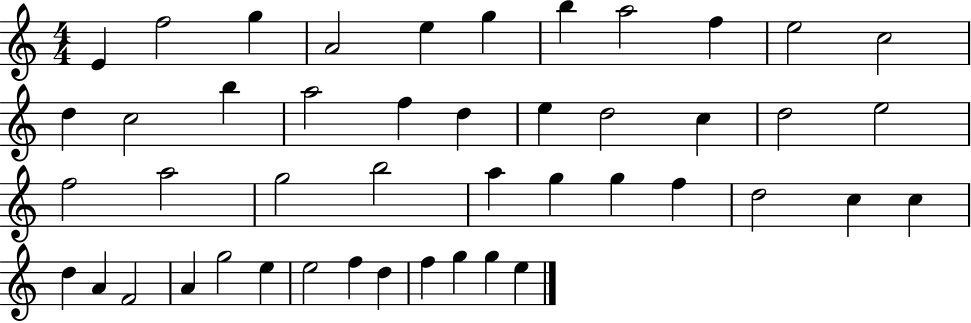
X:1
T:
M:4/4
L:1/8
K:C
E2 f4 g2 | A4 e2 g2 | b2 a4 f2 | e4 c4 |
d2 c4 b2 | a4 f2 d2 | e2 d4 c2 | d4 e4 |
f4 a4 | g4 b4 | a2 g2 g2 f2 | d4 c2 c2 |
d2 A2 F4 | A2 g4 e2 | e4 f2 d2 | f2 g2 g2 e2 |]